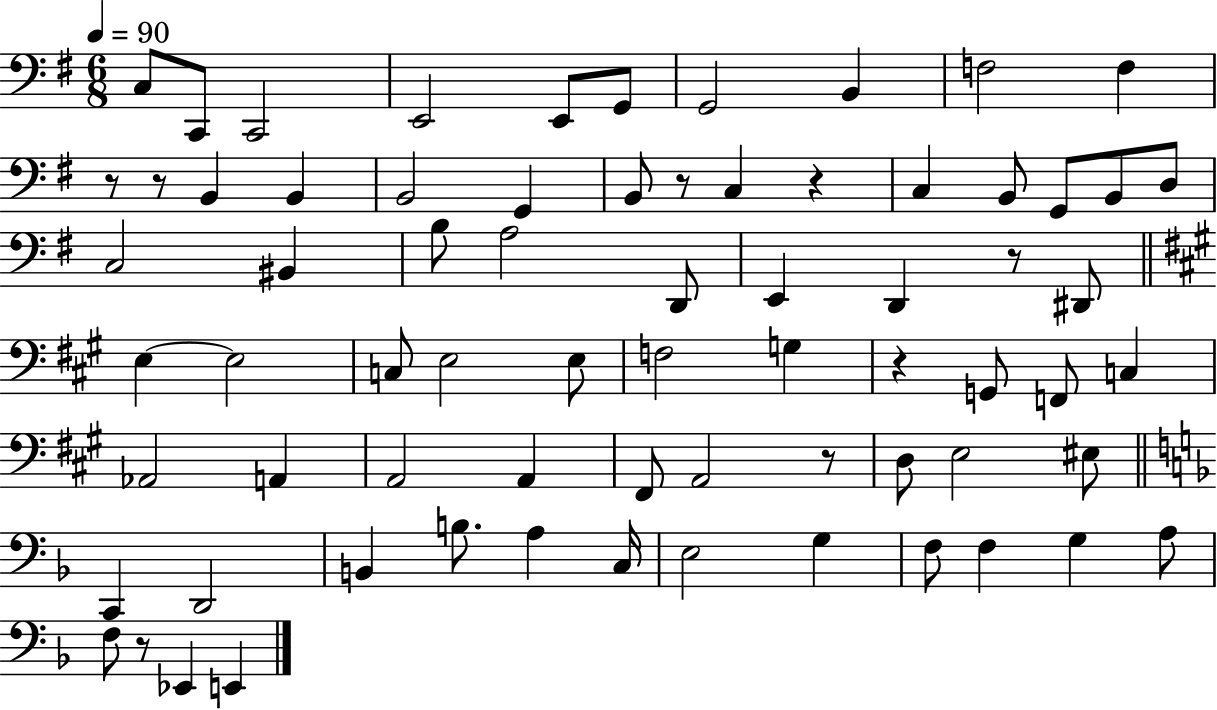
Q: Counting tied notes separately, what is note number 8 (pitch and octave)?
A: B2